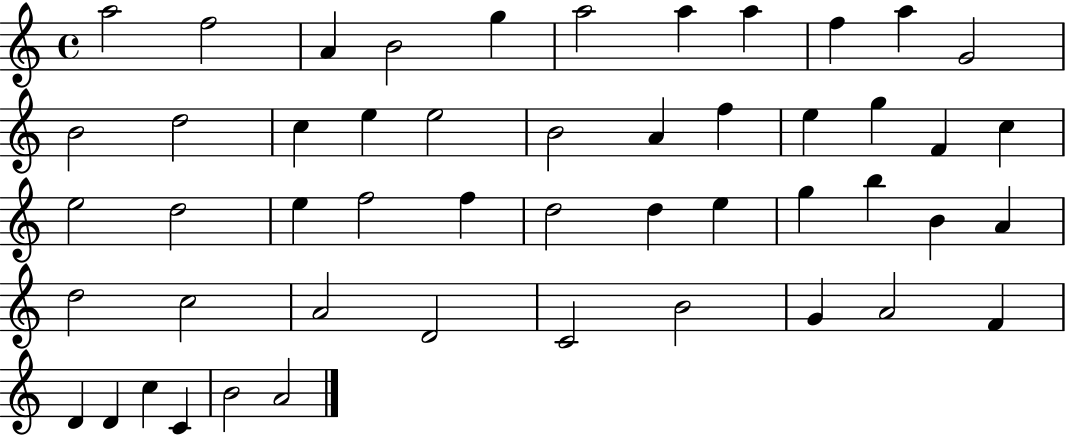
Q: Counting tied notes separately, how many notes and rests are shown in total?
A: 50